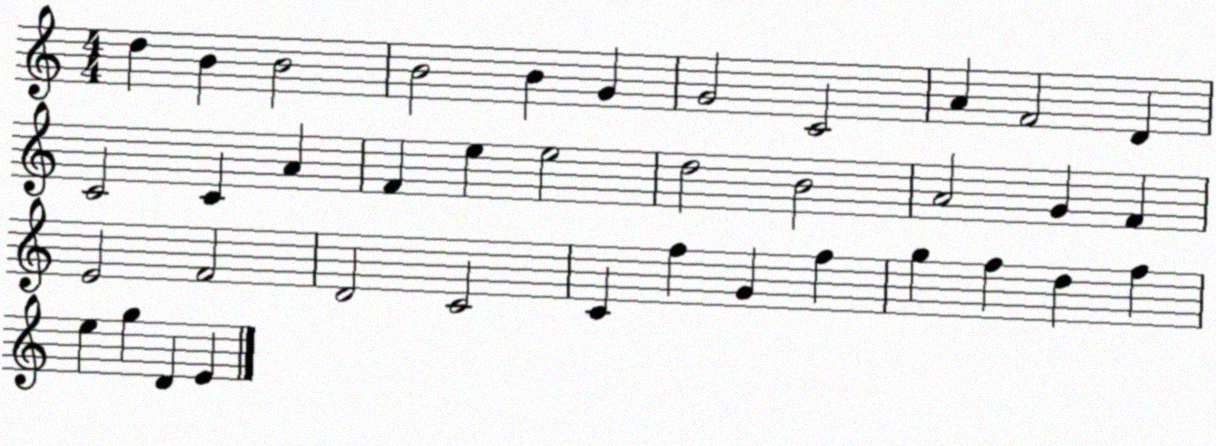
X:1
T:
M:4/4
L:1/8
K:C
d2 B2 B4 | B4 B2 G2 | G4 C4 | A2 F4 D2 |
C4 C2 A2 | F2 e2 e4 | d4 B4 | A4 G2 F2 |
E4 F4 | D4 C4 | C2 f2 G2 f2 | g2 f2 d2 f2 |
e2 g2 D2 E2 |]